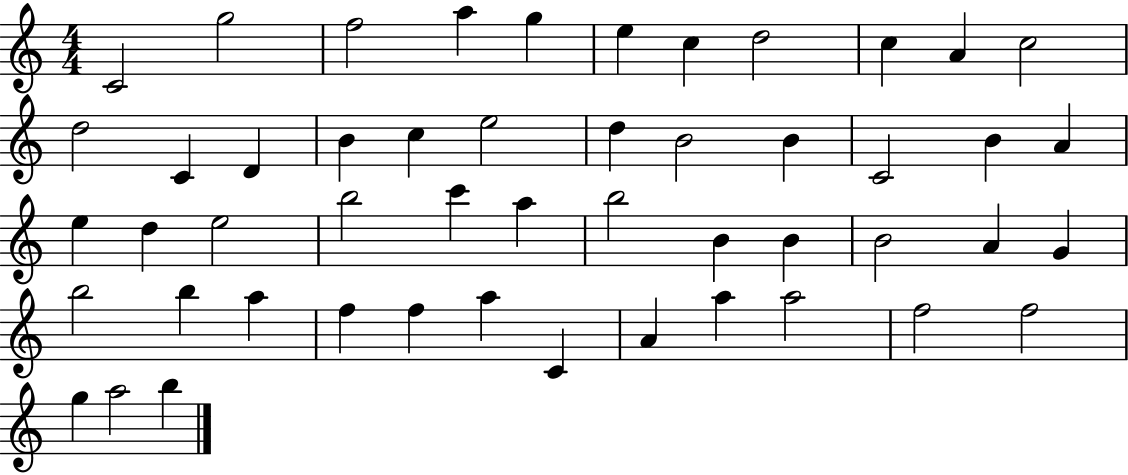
{
  \clef treble
  \numericTimeSignature
  \time 4/4
  \key c \major
  c'2 g''2 | f''2 a''4 g''4 | e''4 c''4 d''2 | c''4 a'4 c''2 | \break d''2 c'4 d'4 | b'4 c''4 e''2 | d''4 b'2 b'4 | c'2 b'4 a'4 | \break e''4 d''4 e''2 | b''2 c'''4 a''4 | b''2 b'4 b'4 | b'2 a'4 g'4 | \break b''2 b''4 a''4 | f''4 f''4 a''4 c'4 | a'4 a''4 a''2 | f''2 f''2 | \break g''4 a''2 b''4 | \bar "|."
}